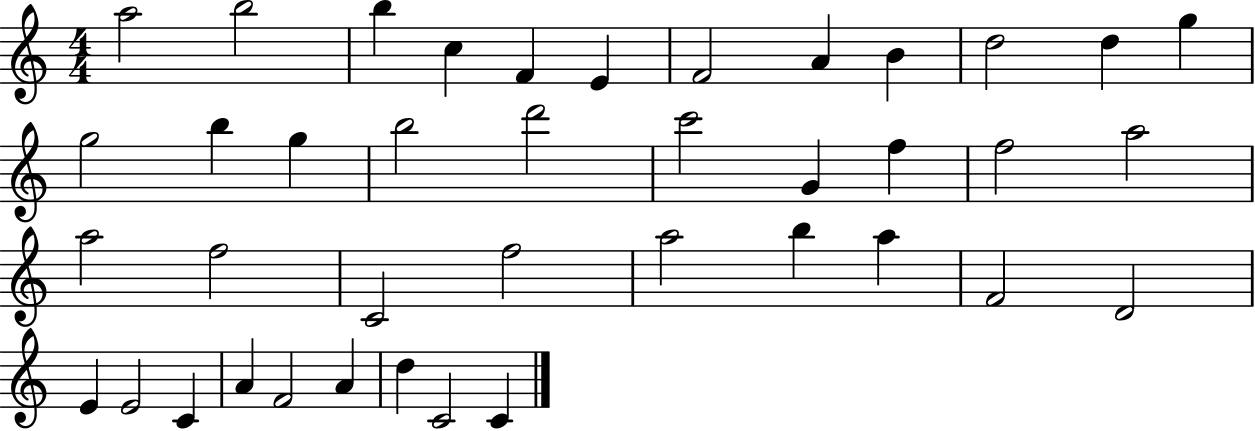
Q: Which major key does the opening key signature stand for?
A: C major